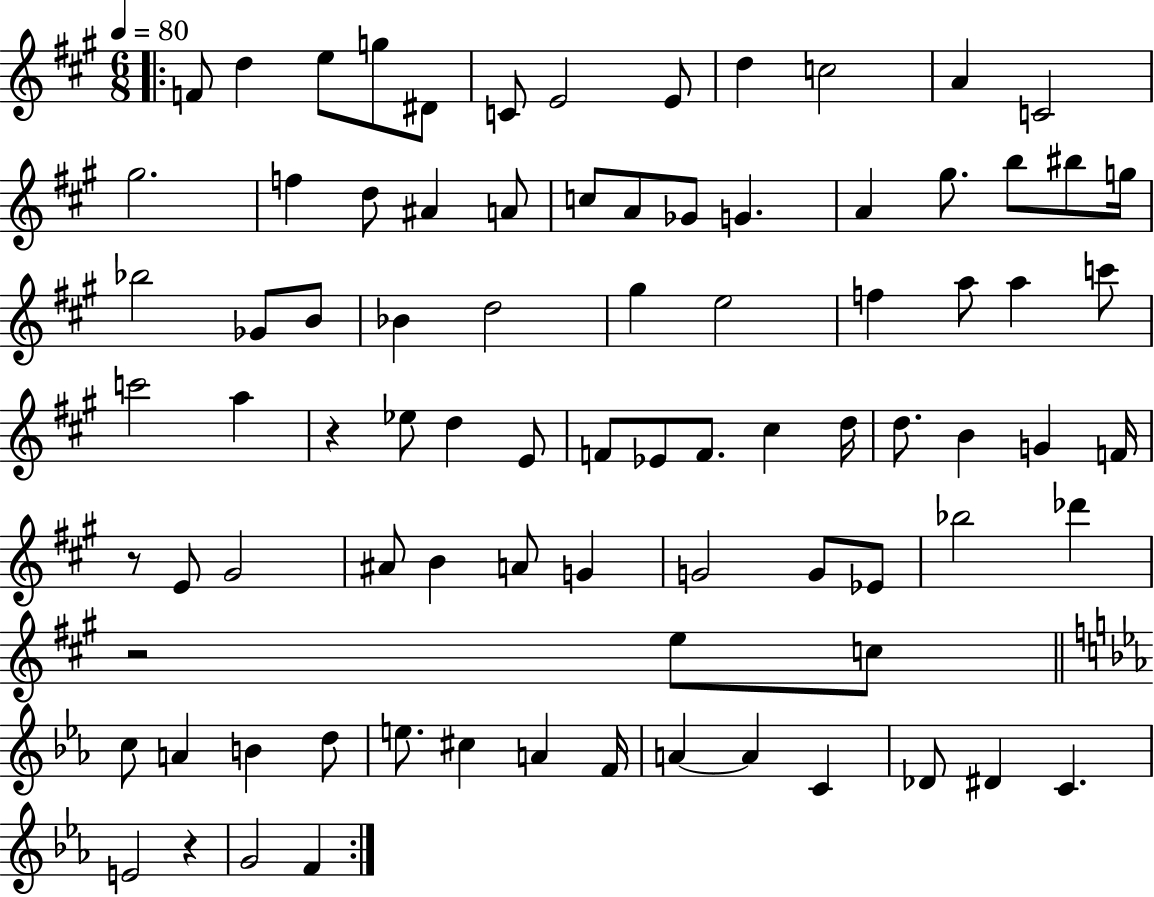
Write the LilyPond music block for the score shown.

{
  \clef treble
  \numericTimeSignature
  \time 6/8
  \key a \major
  \tempo 4 = 80
  \repeat volta 2 { \bar ".|:" f'8 d''4 e''8 g''8 dis'8 | c'8 e'2 e'8 | d''4 c''2 | a'4 c'2 | \break gis''2. | f''4 d''8 ais'4 a'8 | c''8 a'8 ges'8 g'4. | a'4 gis''8. b''8 bis''8 g''16 | \break bes''2 ges'8 b'8 | bes'4 d''2 | gis''4 e''2 | f''4 a''8 a''4 c'''8 | \break c'''2 a''4 | r4 ees''8 d''4 e'8 | f'8 ees'8 f'8. cis''4 d''16 | d''8. b'4 g'4 f'16 | \break r8 e'8 gis'2 | ais'8 b'4 a'8 g'4 | g'2 g'8 ees'8 | bes''2 des'''4 | \break r2 e''8 c''8 | \bar "||" \break \key c \minor c''8 a'4 b'4 d''8 | e''8. cis''4 a'4 f'16 | a'4~ a'4 c'4 | des'8 dis'4 c'4. | \break e'2 r4 | g'2 f'4 | }
}